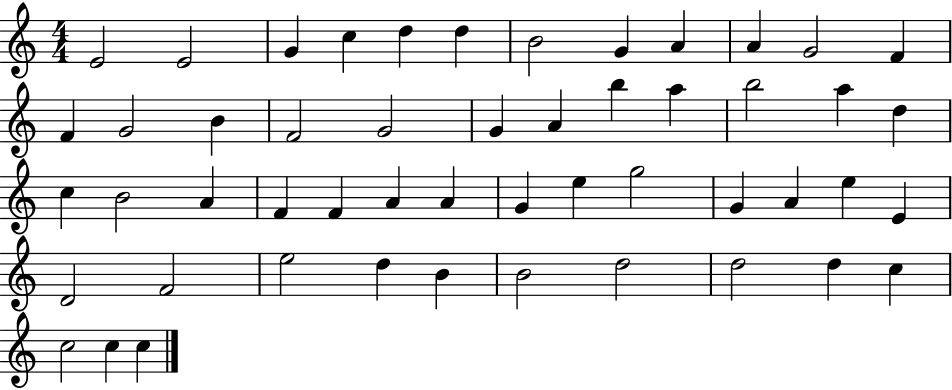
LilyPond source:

{
  \clef treble
  \numericTimeSignature
  \time 4/4
  \key c \major
  e'2 e'2 | g'4 c''4 d''4 d''4 | b'2 g'4 a'4 | a'4 g'2 f'4 | \break f'4 g'2 b'4 | f'2 g'2 | g'4 a'4 b''4 a''4 | b''2 a''4 d''4 | \break c''4 b'2 a'4 | f'4 f'4 a'4 a'4 | g'4 e''4 g''2 | g'4 a'4 e''4 e'4 | \break d'2 f'2 | e''2 d''4 b'4 | b'2 d''2 | d''2 d''4 c''4 | \break c''2 c''4 c''4 | \bar "|."
}